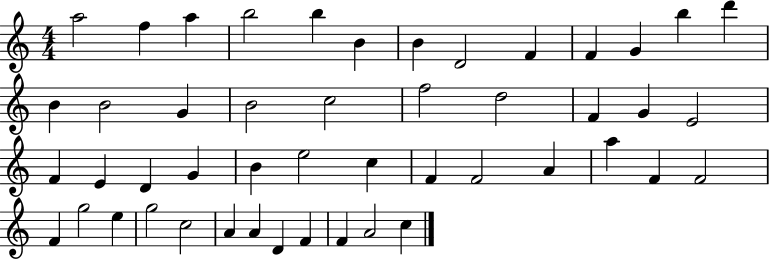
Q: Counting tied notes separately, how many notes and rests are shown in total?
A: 48